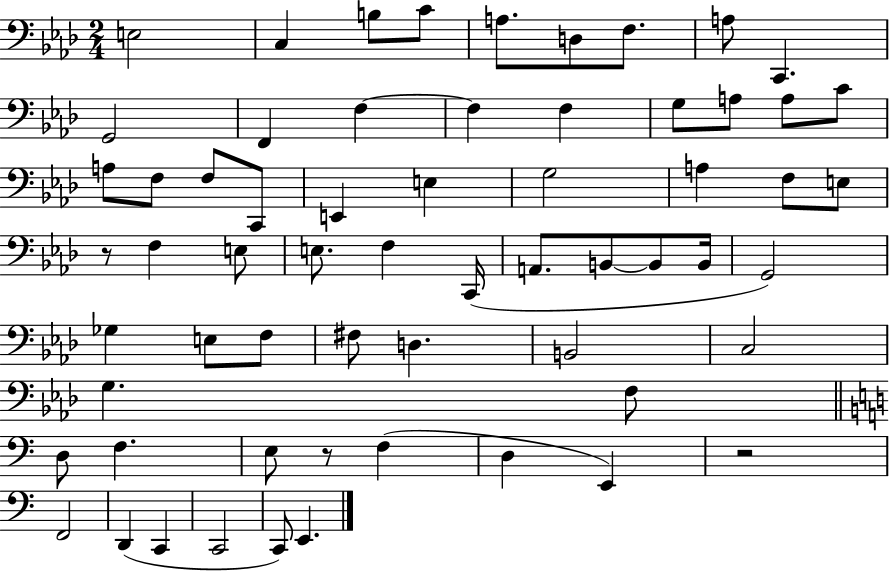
E3/h C3/q B3/e C4/e A3/e. D3/e F3/e. A3/e C2/q. G2/h F2/q F3/q F3/q F3/q G3/e A3/e A3/e C4/e A3/e F3/e F3/e C2/e E2/q E3/q G3/h A3/q F3/e E3/e R/e F3/q E3/e E3/e. F3/q C2/s A2/e. B2/e B2/e B2/s G2/h Gb3/q E3/e F3/e F#3/e D3/q. B2/h C3/h G3/q. F3/e D3/e F3/q. E3/e R/e F3/q D3/q E2/q R/h F2/h D2/q C2/q C2/h C2/e E2/q.